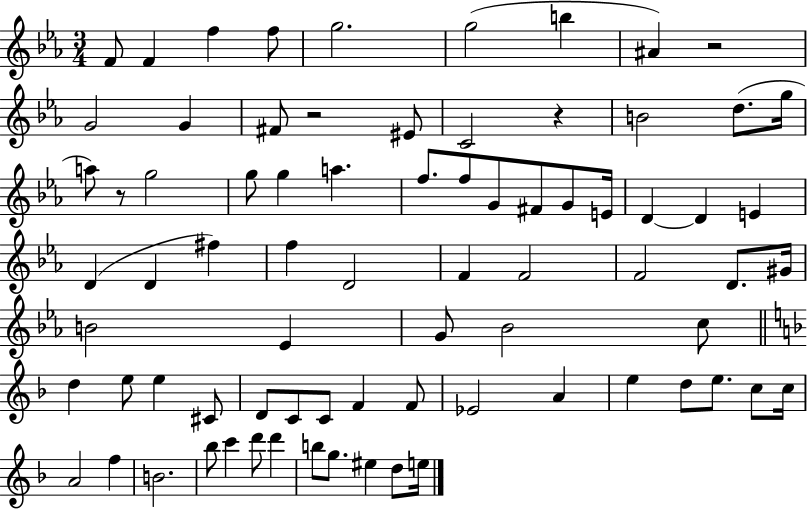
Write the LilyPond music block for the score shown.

{
  \clef treble
  \numericTimeSignature
  \time 3/4
  \key ees \major
  f'8 f'4 f''4 f''8 | g''2. | g''2( b''4 | ais'4) r2 | \break g'2 g'4 | fis'8 r2 eis'8 | c'2 r4 | b'2 d''8.( g''16 | \break a''8) r8 g''2 | g''8 g''4 a''4. | f''8. f''8 g'8 fis'8 g'8 e'16 | d'4~ d'4 e'4 | \break d'4( d'4 fis''4) | f''4 d'2 | f'4 f'2 | f'2 d'8. gis'16 | \break b'2 ees'4 | g'8 bes'2 c''8 | \bar "||" \break \key f \major d''4 e''8 e''4 cis'8 | d'8 c'8 c'8 f'4 f'8 | ees'2 a'4 | e''4 d''8 e''8. c''8 c''16 | \break a'2 f''4 | b'2. | bes''8 c'''4 d'''8 d'''4 | b''8 g''8. eis''4 d''8 e''16 | \break \bar "|."
}